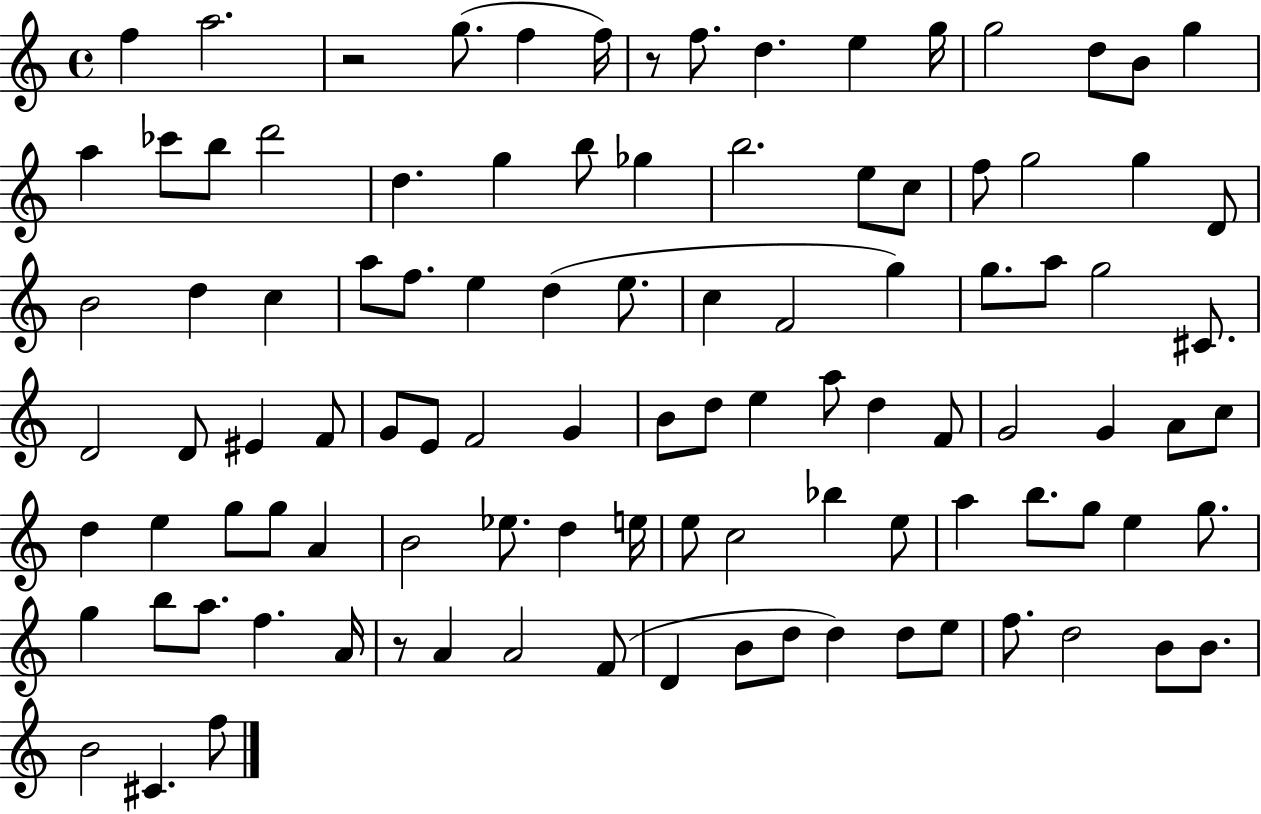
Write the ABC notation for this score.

X:1
T:
M:C
L:1/8
K:C
f2 a6 | z4 (g3/2 f2 f/2) | z f3/2 d3 e2 g/2 | g4 d B g2 |
a2 _c' b d'4 | d3 g2 b _g2 | b6 e c | f g4 g2 D |
B4 d2 c2 | a f3/2 e2 (d2 e3/2 | c2 F4 g2) | g3/2 a g4 ^C3/2 |
D4 D ^E2 F | G E F4 G2 | B d e2 a d2 F | G4 G2 A c |
d2 e2 g g A2 | B4 _e3/2 d2 =e/2 | e c4 _b2 e | a2 b3/2 g e2 g3/2 |
g2 b a3/2 f3 A/2 | z A2 A4 (F | D2 B d d2) d e | f3/2 d4 B B3/2 |
B4 ^C3 f |]